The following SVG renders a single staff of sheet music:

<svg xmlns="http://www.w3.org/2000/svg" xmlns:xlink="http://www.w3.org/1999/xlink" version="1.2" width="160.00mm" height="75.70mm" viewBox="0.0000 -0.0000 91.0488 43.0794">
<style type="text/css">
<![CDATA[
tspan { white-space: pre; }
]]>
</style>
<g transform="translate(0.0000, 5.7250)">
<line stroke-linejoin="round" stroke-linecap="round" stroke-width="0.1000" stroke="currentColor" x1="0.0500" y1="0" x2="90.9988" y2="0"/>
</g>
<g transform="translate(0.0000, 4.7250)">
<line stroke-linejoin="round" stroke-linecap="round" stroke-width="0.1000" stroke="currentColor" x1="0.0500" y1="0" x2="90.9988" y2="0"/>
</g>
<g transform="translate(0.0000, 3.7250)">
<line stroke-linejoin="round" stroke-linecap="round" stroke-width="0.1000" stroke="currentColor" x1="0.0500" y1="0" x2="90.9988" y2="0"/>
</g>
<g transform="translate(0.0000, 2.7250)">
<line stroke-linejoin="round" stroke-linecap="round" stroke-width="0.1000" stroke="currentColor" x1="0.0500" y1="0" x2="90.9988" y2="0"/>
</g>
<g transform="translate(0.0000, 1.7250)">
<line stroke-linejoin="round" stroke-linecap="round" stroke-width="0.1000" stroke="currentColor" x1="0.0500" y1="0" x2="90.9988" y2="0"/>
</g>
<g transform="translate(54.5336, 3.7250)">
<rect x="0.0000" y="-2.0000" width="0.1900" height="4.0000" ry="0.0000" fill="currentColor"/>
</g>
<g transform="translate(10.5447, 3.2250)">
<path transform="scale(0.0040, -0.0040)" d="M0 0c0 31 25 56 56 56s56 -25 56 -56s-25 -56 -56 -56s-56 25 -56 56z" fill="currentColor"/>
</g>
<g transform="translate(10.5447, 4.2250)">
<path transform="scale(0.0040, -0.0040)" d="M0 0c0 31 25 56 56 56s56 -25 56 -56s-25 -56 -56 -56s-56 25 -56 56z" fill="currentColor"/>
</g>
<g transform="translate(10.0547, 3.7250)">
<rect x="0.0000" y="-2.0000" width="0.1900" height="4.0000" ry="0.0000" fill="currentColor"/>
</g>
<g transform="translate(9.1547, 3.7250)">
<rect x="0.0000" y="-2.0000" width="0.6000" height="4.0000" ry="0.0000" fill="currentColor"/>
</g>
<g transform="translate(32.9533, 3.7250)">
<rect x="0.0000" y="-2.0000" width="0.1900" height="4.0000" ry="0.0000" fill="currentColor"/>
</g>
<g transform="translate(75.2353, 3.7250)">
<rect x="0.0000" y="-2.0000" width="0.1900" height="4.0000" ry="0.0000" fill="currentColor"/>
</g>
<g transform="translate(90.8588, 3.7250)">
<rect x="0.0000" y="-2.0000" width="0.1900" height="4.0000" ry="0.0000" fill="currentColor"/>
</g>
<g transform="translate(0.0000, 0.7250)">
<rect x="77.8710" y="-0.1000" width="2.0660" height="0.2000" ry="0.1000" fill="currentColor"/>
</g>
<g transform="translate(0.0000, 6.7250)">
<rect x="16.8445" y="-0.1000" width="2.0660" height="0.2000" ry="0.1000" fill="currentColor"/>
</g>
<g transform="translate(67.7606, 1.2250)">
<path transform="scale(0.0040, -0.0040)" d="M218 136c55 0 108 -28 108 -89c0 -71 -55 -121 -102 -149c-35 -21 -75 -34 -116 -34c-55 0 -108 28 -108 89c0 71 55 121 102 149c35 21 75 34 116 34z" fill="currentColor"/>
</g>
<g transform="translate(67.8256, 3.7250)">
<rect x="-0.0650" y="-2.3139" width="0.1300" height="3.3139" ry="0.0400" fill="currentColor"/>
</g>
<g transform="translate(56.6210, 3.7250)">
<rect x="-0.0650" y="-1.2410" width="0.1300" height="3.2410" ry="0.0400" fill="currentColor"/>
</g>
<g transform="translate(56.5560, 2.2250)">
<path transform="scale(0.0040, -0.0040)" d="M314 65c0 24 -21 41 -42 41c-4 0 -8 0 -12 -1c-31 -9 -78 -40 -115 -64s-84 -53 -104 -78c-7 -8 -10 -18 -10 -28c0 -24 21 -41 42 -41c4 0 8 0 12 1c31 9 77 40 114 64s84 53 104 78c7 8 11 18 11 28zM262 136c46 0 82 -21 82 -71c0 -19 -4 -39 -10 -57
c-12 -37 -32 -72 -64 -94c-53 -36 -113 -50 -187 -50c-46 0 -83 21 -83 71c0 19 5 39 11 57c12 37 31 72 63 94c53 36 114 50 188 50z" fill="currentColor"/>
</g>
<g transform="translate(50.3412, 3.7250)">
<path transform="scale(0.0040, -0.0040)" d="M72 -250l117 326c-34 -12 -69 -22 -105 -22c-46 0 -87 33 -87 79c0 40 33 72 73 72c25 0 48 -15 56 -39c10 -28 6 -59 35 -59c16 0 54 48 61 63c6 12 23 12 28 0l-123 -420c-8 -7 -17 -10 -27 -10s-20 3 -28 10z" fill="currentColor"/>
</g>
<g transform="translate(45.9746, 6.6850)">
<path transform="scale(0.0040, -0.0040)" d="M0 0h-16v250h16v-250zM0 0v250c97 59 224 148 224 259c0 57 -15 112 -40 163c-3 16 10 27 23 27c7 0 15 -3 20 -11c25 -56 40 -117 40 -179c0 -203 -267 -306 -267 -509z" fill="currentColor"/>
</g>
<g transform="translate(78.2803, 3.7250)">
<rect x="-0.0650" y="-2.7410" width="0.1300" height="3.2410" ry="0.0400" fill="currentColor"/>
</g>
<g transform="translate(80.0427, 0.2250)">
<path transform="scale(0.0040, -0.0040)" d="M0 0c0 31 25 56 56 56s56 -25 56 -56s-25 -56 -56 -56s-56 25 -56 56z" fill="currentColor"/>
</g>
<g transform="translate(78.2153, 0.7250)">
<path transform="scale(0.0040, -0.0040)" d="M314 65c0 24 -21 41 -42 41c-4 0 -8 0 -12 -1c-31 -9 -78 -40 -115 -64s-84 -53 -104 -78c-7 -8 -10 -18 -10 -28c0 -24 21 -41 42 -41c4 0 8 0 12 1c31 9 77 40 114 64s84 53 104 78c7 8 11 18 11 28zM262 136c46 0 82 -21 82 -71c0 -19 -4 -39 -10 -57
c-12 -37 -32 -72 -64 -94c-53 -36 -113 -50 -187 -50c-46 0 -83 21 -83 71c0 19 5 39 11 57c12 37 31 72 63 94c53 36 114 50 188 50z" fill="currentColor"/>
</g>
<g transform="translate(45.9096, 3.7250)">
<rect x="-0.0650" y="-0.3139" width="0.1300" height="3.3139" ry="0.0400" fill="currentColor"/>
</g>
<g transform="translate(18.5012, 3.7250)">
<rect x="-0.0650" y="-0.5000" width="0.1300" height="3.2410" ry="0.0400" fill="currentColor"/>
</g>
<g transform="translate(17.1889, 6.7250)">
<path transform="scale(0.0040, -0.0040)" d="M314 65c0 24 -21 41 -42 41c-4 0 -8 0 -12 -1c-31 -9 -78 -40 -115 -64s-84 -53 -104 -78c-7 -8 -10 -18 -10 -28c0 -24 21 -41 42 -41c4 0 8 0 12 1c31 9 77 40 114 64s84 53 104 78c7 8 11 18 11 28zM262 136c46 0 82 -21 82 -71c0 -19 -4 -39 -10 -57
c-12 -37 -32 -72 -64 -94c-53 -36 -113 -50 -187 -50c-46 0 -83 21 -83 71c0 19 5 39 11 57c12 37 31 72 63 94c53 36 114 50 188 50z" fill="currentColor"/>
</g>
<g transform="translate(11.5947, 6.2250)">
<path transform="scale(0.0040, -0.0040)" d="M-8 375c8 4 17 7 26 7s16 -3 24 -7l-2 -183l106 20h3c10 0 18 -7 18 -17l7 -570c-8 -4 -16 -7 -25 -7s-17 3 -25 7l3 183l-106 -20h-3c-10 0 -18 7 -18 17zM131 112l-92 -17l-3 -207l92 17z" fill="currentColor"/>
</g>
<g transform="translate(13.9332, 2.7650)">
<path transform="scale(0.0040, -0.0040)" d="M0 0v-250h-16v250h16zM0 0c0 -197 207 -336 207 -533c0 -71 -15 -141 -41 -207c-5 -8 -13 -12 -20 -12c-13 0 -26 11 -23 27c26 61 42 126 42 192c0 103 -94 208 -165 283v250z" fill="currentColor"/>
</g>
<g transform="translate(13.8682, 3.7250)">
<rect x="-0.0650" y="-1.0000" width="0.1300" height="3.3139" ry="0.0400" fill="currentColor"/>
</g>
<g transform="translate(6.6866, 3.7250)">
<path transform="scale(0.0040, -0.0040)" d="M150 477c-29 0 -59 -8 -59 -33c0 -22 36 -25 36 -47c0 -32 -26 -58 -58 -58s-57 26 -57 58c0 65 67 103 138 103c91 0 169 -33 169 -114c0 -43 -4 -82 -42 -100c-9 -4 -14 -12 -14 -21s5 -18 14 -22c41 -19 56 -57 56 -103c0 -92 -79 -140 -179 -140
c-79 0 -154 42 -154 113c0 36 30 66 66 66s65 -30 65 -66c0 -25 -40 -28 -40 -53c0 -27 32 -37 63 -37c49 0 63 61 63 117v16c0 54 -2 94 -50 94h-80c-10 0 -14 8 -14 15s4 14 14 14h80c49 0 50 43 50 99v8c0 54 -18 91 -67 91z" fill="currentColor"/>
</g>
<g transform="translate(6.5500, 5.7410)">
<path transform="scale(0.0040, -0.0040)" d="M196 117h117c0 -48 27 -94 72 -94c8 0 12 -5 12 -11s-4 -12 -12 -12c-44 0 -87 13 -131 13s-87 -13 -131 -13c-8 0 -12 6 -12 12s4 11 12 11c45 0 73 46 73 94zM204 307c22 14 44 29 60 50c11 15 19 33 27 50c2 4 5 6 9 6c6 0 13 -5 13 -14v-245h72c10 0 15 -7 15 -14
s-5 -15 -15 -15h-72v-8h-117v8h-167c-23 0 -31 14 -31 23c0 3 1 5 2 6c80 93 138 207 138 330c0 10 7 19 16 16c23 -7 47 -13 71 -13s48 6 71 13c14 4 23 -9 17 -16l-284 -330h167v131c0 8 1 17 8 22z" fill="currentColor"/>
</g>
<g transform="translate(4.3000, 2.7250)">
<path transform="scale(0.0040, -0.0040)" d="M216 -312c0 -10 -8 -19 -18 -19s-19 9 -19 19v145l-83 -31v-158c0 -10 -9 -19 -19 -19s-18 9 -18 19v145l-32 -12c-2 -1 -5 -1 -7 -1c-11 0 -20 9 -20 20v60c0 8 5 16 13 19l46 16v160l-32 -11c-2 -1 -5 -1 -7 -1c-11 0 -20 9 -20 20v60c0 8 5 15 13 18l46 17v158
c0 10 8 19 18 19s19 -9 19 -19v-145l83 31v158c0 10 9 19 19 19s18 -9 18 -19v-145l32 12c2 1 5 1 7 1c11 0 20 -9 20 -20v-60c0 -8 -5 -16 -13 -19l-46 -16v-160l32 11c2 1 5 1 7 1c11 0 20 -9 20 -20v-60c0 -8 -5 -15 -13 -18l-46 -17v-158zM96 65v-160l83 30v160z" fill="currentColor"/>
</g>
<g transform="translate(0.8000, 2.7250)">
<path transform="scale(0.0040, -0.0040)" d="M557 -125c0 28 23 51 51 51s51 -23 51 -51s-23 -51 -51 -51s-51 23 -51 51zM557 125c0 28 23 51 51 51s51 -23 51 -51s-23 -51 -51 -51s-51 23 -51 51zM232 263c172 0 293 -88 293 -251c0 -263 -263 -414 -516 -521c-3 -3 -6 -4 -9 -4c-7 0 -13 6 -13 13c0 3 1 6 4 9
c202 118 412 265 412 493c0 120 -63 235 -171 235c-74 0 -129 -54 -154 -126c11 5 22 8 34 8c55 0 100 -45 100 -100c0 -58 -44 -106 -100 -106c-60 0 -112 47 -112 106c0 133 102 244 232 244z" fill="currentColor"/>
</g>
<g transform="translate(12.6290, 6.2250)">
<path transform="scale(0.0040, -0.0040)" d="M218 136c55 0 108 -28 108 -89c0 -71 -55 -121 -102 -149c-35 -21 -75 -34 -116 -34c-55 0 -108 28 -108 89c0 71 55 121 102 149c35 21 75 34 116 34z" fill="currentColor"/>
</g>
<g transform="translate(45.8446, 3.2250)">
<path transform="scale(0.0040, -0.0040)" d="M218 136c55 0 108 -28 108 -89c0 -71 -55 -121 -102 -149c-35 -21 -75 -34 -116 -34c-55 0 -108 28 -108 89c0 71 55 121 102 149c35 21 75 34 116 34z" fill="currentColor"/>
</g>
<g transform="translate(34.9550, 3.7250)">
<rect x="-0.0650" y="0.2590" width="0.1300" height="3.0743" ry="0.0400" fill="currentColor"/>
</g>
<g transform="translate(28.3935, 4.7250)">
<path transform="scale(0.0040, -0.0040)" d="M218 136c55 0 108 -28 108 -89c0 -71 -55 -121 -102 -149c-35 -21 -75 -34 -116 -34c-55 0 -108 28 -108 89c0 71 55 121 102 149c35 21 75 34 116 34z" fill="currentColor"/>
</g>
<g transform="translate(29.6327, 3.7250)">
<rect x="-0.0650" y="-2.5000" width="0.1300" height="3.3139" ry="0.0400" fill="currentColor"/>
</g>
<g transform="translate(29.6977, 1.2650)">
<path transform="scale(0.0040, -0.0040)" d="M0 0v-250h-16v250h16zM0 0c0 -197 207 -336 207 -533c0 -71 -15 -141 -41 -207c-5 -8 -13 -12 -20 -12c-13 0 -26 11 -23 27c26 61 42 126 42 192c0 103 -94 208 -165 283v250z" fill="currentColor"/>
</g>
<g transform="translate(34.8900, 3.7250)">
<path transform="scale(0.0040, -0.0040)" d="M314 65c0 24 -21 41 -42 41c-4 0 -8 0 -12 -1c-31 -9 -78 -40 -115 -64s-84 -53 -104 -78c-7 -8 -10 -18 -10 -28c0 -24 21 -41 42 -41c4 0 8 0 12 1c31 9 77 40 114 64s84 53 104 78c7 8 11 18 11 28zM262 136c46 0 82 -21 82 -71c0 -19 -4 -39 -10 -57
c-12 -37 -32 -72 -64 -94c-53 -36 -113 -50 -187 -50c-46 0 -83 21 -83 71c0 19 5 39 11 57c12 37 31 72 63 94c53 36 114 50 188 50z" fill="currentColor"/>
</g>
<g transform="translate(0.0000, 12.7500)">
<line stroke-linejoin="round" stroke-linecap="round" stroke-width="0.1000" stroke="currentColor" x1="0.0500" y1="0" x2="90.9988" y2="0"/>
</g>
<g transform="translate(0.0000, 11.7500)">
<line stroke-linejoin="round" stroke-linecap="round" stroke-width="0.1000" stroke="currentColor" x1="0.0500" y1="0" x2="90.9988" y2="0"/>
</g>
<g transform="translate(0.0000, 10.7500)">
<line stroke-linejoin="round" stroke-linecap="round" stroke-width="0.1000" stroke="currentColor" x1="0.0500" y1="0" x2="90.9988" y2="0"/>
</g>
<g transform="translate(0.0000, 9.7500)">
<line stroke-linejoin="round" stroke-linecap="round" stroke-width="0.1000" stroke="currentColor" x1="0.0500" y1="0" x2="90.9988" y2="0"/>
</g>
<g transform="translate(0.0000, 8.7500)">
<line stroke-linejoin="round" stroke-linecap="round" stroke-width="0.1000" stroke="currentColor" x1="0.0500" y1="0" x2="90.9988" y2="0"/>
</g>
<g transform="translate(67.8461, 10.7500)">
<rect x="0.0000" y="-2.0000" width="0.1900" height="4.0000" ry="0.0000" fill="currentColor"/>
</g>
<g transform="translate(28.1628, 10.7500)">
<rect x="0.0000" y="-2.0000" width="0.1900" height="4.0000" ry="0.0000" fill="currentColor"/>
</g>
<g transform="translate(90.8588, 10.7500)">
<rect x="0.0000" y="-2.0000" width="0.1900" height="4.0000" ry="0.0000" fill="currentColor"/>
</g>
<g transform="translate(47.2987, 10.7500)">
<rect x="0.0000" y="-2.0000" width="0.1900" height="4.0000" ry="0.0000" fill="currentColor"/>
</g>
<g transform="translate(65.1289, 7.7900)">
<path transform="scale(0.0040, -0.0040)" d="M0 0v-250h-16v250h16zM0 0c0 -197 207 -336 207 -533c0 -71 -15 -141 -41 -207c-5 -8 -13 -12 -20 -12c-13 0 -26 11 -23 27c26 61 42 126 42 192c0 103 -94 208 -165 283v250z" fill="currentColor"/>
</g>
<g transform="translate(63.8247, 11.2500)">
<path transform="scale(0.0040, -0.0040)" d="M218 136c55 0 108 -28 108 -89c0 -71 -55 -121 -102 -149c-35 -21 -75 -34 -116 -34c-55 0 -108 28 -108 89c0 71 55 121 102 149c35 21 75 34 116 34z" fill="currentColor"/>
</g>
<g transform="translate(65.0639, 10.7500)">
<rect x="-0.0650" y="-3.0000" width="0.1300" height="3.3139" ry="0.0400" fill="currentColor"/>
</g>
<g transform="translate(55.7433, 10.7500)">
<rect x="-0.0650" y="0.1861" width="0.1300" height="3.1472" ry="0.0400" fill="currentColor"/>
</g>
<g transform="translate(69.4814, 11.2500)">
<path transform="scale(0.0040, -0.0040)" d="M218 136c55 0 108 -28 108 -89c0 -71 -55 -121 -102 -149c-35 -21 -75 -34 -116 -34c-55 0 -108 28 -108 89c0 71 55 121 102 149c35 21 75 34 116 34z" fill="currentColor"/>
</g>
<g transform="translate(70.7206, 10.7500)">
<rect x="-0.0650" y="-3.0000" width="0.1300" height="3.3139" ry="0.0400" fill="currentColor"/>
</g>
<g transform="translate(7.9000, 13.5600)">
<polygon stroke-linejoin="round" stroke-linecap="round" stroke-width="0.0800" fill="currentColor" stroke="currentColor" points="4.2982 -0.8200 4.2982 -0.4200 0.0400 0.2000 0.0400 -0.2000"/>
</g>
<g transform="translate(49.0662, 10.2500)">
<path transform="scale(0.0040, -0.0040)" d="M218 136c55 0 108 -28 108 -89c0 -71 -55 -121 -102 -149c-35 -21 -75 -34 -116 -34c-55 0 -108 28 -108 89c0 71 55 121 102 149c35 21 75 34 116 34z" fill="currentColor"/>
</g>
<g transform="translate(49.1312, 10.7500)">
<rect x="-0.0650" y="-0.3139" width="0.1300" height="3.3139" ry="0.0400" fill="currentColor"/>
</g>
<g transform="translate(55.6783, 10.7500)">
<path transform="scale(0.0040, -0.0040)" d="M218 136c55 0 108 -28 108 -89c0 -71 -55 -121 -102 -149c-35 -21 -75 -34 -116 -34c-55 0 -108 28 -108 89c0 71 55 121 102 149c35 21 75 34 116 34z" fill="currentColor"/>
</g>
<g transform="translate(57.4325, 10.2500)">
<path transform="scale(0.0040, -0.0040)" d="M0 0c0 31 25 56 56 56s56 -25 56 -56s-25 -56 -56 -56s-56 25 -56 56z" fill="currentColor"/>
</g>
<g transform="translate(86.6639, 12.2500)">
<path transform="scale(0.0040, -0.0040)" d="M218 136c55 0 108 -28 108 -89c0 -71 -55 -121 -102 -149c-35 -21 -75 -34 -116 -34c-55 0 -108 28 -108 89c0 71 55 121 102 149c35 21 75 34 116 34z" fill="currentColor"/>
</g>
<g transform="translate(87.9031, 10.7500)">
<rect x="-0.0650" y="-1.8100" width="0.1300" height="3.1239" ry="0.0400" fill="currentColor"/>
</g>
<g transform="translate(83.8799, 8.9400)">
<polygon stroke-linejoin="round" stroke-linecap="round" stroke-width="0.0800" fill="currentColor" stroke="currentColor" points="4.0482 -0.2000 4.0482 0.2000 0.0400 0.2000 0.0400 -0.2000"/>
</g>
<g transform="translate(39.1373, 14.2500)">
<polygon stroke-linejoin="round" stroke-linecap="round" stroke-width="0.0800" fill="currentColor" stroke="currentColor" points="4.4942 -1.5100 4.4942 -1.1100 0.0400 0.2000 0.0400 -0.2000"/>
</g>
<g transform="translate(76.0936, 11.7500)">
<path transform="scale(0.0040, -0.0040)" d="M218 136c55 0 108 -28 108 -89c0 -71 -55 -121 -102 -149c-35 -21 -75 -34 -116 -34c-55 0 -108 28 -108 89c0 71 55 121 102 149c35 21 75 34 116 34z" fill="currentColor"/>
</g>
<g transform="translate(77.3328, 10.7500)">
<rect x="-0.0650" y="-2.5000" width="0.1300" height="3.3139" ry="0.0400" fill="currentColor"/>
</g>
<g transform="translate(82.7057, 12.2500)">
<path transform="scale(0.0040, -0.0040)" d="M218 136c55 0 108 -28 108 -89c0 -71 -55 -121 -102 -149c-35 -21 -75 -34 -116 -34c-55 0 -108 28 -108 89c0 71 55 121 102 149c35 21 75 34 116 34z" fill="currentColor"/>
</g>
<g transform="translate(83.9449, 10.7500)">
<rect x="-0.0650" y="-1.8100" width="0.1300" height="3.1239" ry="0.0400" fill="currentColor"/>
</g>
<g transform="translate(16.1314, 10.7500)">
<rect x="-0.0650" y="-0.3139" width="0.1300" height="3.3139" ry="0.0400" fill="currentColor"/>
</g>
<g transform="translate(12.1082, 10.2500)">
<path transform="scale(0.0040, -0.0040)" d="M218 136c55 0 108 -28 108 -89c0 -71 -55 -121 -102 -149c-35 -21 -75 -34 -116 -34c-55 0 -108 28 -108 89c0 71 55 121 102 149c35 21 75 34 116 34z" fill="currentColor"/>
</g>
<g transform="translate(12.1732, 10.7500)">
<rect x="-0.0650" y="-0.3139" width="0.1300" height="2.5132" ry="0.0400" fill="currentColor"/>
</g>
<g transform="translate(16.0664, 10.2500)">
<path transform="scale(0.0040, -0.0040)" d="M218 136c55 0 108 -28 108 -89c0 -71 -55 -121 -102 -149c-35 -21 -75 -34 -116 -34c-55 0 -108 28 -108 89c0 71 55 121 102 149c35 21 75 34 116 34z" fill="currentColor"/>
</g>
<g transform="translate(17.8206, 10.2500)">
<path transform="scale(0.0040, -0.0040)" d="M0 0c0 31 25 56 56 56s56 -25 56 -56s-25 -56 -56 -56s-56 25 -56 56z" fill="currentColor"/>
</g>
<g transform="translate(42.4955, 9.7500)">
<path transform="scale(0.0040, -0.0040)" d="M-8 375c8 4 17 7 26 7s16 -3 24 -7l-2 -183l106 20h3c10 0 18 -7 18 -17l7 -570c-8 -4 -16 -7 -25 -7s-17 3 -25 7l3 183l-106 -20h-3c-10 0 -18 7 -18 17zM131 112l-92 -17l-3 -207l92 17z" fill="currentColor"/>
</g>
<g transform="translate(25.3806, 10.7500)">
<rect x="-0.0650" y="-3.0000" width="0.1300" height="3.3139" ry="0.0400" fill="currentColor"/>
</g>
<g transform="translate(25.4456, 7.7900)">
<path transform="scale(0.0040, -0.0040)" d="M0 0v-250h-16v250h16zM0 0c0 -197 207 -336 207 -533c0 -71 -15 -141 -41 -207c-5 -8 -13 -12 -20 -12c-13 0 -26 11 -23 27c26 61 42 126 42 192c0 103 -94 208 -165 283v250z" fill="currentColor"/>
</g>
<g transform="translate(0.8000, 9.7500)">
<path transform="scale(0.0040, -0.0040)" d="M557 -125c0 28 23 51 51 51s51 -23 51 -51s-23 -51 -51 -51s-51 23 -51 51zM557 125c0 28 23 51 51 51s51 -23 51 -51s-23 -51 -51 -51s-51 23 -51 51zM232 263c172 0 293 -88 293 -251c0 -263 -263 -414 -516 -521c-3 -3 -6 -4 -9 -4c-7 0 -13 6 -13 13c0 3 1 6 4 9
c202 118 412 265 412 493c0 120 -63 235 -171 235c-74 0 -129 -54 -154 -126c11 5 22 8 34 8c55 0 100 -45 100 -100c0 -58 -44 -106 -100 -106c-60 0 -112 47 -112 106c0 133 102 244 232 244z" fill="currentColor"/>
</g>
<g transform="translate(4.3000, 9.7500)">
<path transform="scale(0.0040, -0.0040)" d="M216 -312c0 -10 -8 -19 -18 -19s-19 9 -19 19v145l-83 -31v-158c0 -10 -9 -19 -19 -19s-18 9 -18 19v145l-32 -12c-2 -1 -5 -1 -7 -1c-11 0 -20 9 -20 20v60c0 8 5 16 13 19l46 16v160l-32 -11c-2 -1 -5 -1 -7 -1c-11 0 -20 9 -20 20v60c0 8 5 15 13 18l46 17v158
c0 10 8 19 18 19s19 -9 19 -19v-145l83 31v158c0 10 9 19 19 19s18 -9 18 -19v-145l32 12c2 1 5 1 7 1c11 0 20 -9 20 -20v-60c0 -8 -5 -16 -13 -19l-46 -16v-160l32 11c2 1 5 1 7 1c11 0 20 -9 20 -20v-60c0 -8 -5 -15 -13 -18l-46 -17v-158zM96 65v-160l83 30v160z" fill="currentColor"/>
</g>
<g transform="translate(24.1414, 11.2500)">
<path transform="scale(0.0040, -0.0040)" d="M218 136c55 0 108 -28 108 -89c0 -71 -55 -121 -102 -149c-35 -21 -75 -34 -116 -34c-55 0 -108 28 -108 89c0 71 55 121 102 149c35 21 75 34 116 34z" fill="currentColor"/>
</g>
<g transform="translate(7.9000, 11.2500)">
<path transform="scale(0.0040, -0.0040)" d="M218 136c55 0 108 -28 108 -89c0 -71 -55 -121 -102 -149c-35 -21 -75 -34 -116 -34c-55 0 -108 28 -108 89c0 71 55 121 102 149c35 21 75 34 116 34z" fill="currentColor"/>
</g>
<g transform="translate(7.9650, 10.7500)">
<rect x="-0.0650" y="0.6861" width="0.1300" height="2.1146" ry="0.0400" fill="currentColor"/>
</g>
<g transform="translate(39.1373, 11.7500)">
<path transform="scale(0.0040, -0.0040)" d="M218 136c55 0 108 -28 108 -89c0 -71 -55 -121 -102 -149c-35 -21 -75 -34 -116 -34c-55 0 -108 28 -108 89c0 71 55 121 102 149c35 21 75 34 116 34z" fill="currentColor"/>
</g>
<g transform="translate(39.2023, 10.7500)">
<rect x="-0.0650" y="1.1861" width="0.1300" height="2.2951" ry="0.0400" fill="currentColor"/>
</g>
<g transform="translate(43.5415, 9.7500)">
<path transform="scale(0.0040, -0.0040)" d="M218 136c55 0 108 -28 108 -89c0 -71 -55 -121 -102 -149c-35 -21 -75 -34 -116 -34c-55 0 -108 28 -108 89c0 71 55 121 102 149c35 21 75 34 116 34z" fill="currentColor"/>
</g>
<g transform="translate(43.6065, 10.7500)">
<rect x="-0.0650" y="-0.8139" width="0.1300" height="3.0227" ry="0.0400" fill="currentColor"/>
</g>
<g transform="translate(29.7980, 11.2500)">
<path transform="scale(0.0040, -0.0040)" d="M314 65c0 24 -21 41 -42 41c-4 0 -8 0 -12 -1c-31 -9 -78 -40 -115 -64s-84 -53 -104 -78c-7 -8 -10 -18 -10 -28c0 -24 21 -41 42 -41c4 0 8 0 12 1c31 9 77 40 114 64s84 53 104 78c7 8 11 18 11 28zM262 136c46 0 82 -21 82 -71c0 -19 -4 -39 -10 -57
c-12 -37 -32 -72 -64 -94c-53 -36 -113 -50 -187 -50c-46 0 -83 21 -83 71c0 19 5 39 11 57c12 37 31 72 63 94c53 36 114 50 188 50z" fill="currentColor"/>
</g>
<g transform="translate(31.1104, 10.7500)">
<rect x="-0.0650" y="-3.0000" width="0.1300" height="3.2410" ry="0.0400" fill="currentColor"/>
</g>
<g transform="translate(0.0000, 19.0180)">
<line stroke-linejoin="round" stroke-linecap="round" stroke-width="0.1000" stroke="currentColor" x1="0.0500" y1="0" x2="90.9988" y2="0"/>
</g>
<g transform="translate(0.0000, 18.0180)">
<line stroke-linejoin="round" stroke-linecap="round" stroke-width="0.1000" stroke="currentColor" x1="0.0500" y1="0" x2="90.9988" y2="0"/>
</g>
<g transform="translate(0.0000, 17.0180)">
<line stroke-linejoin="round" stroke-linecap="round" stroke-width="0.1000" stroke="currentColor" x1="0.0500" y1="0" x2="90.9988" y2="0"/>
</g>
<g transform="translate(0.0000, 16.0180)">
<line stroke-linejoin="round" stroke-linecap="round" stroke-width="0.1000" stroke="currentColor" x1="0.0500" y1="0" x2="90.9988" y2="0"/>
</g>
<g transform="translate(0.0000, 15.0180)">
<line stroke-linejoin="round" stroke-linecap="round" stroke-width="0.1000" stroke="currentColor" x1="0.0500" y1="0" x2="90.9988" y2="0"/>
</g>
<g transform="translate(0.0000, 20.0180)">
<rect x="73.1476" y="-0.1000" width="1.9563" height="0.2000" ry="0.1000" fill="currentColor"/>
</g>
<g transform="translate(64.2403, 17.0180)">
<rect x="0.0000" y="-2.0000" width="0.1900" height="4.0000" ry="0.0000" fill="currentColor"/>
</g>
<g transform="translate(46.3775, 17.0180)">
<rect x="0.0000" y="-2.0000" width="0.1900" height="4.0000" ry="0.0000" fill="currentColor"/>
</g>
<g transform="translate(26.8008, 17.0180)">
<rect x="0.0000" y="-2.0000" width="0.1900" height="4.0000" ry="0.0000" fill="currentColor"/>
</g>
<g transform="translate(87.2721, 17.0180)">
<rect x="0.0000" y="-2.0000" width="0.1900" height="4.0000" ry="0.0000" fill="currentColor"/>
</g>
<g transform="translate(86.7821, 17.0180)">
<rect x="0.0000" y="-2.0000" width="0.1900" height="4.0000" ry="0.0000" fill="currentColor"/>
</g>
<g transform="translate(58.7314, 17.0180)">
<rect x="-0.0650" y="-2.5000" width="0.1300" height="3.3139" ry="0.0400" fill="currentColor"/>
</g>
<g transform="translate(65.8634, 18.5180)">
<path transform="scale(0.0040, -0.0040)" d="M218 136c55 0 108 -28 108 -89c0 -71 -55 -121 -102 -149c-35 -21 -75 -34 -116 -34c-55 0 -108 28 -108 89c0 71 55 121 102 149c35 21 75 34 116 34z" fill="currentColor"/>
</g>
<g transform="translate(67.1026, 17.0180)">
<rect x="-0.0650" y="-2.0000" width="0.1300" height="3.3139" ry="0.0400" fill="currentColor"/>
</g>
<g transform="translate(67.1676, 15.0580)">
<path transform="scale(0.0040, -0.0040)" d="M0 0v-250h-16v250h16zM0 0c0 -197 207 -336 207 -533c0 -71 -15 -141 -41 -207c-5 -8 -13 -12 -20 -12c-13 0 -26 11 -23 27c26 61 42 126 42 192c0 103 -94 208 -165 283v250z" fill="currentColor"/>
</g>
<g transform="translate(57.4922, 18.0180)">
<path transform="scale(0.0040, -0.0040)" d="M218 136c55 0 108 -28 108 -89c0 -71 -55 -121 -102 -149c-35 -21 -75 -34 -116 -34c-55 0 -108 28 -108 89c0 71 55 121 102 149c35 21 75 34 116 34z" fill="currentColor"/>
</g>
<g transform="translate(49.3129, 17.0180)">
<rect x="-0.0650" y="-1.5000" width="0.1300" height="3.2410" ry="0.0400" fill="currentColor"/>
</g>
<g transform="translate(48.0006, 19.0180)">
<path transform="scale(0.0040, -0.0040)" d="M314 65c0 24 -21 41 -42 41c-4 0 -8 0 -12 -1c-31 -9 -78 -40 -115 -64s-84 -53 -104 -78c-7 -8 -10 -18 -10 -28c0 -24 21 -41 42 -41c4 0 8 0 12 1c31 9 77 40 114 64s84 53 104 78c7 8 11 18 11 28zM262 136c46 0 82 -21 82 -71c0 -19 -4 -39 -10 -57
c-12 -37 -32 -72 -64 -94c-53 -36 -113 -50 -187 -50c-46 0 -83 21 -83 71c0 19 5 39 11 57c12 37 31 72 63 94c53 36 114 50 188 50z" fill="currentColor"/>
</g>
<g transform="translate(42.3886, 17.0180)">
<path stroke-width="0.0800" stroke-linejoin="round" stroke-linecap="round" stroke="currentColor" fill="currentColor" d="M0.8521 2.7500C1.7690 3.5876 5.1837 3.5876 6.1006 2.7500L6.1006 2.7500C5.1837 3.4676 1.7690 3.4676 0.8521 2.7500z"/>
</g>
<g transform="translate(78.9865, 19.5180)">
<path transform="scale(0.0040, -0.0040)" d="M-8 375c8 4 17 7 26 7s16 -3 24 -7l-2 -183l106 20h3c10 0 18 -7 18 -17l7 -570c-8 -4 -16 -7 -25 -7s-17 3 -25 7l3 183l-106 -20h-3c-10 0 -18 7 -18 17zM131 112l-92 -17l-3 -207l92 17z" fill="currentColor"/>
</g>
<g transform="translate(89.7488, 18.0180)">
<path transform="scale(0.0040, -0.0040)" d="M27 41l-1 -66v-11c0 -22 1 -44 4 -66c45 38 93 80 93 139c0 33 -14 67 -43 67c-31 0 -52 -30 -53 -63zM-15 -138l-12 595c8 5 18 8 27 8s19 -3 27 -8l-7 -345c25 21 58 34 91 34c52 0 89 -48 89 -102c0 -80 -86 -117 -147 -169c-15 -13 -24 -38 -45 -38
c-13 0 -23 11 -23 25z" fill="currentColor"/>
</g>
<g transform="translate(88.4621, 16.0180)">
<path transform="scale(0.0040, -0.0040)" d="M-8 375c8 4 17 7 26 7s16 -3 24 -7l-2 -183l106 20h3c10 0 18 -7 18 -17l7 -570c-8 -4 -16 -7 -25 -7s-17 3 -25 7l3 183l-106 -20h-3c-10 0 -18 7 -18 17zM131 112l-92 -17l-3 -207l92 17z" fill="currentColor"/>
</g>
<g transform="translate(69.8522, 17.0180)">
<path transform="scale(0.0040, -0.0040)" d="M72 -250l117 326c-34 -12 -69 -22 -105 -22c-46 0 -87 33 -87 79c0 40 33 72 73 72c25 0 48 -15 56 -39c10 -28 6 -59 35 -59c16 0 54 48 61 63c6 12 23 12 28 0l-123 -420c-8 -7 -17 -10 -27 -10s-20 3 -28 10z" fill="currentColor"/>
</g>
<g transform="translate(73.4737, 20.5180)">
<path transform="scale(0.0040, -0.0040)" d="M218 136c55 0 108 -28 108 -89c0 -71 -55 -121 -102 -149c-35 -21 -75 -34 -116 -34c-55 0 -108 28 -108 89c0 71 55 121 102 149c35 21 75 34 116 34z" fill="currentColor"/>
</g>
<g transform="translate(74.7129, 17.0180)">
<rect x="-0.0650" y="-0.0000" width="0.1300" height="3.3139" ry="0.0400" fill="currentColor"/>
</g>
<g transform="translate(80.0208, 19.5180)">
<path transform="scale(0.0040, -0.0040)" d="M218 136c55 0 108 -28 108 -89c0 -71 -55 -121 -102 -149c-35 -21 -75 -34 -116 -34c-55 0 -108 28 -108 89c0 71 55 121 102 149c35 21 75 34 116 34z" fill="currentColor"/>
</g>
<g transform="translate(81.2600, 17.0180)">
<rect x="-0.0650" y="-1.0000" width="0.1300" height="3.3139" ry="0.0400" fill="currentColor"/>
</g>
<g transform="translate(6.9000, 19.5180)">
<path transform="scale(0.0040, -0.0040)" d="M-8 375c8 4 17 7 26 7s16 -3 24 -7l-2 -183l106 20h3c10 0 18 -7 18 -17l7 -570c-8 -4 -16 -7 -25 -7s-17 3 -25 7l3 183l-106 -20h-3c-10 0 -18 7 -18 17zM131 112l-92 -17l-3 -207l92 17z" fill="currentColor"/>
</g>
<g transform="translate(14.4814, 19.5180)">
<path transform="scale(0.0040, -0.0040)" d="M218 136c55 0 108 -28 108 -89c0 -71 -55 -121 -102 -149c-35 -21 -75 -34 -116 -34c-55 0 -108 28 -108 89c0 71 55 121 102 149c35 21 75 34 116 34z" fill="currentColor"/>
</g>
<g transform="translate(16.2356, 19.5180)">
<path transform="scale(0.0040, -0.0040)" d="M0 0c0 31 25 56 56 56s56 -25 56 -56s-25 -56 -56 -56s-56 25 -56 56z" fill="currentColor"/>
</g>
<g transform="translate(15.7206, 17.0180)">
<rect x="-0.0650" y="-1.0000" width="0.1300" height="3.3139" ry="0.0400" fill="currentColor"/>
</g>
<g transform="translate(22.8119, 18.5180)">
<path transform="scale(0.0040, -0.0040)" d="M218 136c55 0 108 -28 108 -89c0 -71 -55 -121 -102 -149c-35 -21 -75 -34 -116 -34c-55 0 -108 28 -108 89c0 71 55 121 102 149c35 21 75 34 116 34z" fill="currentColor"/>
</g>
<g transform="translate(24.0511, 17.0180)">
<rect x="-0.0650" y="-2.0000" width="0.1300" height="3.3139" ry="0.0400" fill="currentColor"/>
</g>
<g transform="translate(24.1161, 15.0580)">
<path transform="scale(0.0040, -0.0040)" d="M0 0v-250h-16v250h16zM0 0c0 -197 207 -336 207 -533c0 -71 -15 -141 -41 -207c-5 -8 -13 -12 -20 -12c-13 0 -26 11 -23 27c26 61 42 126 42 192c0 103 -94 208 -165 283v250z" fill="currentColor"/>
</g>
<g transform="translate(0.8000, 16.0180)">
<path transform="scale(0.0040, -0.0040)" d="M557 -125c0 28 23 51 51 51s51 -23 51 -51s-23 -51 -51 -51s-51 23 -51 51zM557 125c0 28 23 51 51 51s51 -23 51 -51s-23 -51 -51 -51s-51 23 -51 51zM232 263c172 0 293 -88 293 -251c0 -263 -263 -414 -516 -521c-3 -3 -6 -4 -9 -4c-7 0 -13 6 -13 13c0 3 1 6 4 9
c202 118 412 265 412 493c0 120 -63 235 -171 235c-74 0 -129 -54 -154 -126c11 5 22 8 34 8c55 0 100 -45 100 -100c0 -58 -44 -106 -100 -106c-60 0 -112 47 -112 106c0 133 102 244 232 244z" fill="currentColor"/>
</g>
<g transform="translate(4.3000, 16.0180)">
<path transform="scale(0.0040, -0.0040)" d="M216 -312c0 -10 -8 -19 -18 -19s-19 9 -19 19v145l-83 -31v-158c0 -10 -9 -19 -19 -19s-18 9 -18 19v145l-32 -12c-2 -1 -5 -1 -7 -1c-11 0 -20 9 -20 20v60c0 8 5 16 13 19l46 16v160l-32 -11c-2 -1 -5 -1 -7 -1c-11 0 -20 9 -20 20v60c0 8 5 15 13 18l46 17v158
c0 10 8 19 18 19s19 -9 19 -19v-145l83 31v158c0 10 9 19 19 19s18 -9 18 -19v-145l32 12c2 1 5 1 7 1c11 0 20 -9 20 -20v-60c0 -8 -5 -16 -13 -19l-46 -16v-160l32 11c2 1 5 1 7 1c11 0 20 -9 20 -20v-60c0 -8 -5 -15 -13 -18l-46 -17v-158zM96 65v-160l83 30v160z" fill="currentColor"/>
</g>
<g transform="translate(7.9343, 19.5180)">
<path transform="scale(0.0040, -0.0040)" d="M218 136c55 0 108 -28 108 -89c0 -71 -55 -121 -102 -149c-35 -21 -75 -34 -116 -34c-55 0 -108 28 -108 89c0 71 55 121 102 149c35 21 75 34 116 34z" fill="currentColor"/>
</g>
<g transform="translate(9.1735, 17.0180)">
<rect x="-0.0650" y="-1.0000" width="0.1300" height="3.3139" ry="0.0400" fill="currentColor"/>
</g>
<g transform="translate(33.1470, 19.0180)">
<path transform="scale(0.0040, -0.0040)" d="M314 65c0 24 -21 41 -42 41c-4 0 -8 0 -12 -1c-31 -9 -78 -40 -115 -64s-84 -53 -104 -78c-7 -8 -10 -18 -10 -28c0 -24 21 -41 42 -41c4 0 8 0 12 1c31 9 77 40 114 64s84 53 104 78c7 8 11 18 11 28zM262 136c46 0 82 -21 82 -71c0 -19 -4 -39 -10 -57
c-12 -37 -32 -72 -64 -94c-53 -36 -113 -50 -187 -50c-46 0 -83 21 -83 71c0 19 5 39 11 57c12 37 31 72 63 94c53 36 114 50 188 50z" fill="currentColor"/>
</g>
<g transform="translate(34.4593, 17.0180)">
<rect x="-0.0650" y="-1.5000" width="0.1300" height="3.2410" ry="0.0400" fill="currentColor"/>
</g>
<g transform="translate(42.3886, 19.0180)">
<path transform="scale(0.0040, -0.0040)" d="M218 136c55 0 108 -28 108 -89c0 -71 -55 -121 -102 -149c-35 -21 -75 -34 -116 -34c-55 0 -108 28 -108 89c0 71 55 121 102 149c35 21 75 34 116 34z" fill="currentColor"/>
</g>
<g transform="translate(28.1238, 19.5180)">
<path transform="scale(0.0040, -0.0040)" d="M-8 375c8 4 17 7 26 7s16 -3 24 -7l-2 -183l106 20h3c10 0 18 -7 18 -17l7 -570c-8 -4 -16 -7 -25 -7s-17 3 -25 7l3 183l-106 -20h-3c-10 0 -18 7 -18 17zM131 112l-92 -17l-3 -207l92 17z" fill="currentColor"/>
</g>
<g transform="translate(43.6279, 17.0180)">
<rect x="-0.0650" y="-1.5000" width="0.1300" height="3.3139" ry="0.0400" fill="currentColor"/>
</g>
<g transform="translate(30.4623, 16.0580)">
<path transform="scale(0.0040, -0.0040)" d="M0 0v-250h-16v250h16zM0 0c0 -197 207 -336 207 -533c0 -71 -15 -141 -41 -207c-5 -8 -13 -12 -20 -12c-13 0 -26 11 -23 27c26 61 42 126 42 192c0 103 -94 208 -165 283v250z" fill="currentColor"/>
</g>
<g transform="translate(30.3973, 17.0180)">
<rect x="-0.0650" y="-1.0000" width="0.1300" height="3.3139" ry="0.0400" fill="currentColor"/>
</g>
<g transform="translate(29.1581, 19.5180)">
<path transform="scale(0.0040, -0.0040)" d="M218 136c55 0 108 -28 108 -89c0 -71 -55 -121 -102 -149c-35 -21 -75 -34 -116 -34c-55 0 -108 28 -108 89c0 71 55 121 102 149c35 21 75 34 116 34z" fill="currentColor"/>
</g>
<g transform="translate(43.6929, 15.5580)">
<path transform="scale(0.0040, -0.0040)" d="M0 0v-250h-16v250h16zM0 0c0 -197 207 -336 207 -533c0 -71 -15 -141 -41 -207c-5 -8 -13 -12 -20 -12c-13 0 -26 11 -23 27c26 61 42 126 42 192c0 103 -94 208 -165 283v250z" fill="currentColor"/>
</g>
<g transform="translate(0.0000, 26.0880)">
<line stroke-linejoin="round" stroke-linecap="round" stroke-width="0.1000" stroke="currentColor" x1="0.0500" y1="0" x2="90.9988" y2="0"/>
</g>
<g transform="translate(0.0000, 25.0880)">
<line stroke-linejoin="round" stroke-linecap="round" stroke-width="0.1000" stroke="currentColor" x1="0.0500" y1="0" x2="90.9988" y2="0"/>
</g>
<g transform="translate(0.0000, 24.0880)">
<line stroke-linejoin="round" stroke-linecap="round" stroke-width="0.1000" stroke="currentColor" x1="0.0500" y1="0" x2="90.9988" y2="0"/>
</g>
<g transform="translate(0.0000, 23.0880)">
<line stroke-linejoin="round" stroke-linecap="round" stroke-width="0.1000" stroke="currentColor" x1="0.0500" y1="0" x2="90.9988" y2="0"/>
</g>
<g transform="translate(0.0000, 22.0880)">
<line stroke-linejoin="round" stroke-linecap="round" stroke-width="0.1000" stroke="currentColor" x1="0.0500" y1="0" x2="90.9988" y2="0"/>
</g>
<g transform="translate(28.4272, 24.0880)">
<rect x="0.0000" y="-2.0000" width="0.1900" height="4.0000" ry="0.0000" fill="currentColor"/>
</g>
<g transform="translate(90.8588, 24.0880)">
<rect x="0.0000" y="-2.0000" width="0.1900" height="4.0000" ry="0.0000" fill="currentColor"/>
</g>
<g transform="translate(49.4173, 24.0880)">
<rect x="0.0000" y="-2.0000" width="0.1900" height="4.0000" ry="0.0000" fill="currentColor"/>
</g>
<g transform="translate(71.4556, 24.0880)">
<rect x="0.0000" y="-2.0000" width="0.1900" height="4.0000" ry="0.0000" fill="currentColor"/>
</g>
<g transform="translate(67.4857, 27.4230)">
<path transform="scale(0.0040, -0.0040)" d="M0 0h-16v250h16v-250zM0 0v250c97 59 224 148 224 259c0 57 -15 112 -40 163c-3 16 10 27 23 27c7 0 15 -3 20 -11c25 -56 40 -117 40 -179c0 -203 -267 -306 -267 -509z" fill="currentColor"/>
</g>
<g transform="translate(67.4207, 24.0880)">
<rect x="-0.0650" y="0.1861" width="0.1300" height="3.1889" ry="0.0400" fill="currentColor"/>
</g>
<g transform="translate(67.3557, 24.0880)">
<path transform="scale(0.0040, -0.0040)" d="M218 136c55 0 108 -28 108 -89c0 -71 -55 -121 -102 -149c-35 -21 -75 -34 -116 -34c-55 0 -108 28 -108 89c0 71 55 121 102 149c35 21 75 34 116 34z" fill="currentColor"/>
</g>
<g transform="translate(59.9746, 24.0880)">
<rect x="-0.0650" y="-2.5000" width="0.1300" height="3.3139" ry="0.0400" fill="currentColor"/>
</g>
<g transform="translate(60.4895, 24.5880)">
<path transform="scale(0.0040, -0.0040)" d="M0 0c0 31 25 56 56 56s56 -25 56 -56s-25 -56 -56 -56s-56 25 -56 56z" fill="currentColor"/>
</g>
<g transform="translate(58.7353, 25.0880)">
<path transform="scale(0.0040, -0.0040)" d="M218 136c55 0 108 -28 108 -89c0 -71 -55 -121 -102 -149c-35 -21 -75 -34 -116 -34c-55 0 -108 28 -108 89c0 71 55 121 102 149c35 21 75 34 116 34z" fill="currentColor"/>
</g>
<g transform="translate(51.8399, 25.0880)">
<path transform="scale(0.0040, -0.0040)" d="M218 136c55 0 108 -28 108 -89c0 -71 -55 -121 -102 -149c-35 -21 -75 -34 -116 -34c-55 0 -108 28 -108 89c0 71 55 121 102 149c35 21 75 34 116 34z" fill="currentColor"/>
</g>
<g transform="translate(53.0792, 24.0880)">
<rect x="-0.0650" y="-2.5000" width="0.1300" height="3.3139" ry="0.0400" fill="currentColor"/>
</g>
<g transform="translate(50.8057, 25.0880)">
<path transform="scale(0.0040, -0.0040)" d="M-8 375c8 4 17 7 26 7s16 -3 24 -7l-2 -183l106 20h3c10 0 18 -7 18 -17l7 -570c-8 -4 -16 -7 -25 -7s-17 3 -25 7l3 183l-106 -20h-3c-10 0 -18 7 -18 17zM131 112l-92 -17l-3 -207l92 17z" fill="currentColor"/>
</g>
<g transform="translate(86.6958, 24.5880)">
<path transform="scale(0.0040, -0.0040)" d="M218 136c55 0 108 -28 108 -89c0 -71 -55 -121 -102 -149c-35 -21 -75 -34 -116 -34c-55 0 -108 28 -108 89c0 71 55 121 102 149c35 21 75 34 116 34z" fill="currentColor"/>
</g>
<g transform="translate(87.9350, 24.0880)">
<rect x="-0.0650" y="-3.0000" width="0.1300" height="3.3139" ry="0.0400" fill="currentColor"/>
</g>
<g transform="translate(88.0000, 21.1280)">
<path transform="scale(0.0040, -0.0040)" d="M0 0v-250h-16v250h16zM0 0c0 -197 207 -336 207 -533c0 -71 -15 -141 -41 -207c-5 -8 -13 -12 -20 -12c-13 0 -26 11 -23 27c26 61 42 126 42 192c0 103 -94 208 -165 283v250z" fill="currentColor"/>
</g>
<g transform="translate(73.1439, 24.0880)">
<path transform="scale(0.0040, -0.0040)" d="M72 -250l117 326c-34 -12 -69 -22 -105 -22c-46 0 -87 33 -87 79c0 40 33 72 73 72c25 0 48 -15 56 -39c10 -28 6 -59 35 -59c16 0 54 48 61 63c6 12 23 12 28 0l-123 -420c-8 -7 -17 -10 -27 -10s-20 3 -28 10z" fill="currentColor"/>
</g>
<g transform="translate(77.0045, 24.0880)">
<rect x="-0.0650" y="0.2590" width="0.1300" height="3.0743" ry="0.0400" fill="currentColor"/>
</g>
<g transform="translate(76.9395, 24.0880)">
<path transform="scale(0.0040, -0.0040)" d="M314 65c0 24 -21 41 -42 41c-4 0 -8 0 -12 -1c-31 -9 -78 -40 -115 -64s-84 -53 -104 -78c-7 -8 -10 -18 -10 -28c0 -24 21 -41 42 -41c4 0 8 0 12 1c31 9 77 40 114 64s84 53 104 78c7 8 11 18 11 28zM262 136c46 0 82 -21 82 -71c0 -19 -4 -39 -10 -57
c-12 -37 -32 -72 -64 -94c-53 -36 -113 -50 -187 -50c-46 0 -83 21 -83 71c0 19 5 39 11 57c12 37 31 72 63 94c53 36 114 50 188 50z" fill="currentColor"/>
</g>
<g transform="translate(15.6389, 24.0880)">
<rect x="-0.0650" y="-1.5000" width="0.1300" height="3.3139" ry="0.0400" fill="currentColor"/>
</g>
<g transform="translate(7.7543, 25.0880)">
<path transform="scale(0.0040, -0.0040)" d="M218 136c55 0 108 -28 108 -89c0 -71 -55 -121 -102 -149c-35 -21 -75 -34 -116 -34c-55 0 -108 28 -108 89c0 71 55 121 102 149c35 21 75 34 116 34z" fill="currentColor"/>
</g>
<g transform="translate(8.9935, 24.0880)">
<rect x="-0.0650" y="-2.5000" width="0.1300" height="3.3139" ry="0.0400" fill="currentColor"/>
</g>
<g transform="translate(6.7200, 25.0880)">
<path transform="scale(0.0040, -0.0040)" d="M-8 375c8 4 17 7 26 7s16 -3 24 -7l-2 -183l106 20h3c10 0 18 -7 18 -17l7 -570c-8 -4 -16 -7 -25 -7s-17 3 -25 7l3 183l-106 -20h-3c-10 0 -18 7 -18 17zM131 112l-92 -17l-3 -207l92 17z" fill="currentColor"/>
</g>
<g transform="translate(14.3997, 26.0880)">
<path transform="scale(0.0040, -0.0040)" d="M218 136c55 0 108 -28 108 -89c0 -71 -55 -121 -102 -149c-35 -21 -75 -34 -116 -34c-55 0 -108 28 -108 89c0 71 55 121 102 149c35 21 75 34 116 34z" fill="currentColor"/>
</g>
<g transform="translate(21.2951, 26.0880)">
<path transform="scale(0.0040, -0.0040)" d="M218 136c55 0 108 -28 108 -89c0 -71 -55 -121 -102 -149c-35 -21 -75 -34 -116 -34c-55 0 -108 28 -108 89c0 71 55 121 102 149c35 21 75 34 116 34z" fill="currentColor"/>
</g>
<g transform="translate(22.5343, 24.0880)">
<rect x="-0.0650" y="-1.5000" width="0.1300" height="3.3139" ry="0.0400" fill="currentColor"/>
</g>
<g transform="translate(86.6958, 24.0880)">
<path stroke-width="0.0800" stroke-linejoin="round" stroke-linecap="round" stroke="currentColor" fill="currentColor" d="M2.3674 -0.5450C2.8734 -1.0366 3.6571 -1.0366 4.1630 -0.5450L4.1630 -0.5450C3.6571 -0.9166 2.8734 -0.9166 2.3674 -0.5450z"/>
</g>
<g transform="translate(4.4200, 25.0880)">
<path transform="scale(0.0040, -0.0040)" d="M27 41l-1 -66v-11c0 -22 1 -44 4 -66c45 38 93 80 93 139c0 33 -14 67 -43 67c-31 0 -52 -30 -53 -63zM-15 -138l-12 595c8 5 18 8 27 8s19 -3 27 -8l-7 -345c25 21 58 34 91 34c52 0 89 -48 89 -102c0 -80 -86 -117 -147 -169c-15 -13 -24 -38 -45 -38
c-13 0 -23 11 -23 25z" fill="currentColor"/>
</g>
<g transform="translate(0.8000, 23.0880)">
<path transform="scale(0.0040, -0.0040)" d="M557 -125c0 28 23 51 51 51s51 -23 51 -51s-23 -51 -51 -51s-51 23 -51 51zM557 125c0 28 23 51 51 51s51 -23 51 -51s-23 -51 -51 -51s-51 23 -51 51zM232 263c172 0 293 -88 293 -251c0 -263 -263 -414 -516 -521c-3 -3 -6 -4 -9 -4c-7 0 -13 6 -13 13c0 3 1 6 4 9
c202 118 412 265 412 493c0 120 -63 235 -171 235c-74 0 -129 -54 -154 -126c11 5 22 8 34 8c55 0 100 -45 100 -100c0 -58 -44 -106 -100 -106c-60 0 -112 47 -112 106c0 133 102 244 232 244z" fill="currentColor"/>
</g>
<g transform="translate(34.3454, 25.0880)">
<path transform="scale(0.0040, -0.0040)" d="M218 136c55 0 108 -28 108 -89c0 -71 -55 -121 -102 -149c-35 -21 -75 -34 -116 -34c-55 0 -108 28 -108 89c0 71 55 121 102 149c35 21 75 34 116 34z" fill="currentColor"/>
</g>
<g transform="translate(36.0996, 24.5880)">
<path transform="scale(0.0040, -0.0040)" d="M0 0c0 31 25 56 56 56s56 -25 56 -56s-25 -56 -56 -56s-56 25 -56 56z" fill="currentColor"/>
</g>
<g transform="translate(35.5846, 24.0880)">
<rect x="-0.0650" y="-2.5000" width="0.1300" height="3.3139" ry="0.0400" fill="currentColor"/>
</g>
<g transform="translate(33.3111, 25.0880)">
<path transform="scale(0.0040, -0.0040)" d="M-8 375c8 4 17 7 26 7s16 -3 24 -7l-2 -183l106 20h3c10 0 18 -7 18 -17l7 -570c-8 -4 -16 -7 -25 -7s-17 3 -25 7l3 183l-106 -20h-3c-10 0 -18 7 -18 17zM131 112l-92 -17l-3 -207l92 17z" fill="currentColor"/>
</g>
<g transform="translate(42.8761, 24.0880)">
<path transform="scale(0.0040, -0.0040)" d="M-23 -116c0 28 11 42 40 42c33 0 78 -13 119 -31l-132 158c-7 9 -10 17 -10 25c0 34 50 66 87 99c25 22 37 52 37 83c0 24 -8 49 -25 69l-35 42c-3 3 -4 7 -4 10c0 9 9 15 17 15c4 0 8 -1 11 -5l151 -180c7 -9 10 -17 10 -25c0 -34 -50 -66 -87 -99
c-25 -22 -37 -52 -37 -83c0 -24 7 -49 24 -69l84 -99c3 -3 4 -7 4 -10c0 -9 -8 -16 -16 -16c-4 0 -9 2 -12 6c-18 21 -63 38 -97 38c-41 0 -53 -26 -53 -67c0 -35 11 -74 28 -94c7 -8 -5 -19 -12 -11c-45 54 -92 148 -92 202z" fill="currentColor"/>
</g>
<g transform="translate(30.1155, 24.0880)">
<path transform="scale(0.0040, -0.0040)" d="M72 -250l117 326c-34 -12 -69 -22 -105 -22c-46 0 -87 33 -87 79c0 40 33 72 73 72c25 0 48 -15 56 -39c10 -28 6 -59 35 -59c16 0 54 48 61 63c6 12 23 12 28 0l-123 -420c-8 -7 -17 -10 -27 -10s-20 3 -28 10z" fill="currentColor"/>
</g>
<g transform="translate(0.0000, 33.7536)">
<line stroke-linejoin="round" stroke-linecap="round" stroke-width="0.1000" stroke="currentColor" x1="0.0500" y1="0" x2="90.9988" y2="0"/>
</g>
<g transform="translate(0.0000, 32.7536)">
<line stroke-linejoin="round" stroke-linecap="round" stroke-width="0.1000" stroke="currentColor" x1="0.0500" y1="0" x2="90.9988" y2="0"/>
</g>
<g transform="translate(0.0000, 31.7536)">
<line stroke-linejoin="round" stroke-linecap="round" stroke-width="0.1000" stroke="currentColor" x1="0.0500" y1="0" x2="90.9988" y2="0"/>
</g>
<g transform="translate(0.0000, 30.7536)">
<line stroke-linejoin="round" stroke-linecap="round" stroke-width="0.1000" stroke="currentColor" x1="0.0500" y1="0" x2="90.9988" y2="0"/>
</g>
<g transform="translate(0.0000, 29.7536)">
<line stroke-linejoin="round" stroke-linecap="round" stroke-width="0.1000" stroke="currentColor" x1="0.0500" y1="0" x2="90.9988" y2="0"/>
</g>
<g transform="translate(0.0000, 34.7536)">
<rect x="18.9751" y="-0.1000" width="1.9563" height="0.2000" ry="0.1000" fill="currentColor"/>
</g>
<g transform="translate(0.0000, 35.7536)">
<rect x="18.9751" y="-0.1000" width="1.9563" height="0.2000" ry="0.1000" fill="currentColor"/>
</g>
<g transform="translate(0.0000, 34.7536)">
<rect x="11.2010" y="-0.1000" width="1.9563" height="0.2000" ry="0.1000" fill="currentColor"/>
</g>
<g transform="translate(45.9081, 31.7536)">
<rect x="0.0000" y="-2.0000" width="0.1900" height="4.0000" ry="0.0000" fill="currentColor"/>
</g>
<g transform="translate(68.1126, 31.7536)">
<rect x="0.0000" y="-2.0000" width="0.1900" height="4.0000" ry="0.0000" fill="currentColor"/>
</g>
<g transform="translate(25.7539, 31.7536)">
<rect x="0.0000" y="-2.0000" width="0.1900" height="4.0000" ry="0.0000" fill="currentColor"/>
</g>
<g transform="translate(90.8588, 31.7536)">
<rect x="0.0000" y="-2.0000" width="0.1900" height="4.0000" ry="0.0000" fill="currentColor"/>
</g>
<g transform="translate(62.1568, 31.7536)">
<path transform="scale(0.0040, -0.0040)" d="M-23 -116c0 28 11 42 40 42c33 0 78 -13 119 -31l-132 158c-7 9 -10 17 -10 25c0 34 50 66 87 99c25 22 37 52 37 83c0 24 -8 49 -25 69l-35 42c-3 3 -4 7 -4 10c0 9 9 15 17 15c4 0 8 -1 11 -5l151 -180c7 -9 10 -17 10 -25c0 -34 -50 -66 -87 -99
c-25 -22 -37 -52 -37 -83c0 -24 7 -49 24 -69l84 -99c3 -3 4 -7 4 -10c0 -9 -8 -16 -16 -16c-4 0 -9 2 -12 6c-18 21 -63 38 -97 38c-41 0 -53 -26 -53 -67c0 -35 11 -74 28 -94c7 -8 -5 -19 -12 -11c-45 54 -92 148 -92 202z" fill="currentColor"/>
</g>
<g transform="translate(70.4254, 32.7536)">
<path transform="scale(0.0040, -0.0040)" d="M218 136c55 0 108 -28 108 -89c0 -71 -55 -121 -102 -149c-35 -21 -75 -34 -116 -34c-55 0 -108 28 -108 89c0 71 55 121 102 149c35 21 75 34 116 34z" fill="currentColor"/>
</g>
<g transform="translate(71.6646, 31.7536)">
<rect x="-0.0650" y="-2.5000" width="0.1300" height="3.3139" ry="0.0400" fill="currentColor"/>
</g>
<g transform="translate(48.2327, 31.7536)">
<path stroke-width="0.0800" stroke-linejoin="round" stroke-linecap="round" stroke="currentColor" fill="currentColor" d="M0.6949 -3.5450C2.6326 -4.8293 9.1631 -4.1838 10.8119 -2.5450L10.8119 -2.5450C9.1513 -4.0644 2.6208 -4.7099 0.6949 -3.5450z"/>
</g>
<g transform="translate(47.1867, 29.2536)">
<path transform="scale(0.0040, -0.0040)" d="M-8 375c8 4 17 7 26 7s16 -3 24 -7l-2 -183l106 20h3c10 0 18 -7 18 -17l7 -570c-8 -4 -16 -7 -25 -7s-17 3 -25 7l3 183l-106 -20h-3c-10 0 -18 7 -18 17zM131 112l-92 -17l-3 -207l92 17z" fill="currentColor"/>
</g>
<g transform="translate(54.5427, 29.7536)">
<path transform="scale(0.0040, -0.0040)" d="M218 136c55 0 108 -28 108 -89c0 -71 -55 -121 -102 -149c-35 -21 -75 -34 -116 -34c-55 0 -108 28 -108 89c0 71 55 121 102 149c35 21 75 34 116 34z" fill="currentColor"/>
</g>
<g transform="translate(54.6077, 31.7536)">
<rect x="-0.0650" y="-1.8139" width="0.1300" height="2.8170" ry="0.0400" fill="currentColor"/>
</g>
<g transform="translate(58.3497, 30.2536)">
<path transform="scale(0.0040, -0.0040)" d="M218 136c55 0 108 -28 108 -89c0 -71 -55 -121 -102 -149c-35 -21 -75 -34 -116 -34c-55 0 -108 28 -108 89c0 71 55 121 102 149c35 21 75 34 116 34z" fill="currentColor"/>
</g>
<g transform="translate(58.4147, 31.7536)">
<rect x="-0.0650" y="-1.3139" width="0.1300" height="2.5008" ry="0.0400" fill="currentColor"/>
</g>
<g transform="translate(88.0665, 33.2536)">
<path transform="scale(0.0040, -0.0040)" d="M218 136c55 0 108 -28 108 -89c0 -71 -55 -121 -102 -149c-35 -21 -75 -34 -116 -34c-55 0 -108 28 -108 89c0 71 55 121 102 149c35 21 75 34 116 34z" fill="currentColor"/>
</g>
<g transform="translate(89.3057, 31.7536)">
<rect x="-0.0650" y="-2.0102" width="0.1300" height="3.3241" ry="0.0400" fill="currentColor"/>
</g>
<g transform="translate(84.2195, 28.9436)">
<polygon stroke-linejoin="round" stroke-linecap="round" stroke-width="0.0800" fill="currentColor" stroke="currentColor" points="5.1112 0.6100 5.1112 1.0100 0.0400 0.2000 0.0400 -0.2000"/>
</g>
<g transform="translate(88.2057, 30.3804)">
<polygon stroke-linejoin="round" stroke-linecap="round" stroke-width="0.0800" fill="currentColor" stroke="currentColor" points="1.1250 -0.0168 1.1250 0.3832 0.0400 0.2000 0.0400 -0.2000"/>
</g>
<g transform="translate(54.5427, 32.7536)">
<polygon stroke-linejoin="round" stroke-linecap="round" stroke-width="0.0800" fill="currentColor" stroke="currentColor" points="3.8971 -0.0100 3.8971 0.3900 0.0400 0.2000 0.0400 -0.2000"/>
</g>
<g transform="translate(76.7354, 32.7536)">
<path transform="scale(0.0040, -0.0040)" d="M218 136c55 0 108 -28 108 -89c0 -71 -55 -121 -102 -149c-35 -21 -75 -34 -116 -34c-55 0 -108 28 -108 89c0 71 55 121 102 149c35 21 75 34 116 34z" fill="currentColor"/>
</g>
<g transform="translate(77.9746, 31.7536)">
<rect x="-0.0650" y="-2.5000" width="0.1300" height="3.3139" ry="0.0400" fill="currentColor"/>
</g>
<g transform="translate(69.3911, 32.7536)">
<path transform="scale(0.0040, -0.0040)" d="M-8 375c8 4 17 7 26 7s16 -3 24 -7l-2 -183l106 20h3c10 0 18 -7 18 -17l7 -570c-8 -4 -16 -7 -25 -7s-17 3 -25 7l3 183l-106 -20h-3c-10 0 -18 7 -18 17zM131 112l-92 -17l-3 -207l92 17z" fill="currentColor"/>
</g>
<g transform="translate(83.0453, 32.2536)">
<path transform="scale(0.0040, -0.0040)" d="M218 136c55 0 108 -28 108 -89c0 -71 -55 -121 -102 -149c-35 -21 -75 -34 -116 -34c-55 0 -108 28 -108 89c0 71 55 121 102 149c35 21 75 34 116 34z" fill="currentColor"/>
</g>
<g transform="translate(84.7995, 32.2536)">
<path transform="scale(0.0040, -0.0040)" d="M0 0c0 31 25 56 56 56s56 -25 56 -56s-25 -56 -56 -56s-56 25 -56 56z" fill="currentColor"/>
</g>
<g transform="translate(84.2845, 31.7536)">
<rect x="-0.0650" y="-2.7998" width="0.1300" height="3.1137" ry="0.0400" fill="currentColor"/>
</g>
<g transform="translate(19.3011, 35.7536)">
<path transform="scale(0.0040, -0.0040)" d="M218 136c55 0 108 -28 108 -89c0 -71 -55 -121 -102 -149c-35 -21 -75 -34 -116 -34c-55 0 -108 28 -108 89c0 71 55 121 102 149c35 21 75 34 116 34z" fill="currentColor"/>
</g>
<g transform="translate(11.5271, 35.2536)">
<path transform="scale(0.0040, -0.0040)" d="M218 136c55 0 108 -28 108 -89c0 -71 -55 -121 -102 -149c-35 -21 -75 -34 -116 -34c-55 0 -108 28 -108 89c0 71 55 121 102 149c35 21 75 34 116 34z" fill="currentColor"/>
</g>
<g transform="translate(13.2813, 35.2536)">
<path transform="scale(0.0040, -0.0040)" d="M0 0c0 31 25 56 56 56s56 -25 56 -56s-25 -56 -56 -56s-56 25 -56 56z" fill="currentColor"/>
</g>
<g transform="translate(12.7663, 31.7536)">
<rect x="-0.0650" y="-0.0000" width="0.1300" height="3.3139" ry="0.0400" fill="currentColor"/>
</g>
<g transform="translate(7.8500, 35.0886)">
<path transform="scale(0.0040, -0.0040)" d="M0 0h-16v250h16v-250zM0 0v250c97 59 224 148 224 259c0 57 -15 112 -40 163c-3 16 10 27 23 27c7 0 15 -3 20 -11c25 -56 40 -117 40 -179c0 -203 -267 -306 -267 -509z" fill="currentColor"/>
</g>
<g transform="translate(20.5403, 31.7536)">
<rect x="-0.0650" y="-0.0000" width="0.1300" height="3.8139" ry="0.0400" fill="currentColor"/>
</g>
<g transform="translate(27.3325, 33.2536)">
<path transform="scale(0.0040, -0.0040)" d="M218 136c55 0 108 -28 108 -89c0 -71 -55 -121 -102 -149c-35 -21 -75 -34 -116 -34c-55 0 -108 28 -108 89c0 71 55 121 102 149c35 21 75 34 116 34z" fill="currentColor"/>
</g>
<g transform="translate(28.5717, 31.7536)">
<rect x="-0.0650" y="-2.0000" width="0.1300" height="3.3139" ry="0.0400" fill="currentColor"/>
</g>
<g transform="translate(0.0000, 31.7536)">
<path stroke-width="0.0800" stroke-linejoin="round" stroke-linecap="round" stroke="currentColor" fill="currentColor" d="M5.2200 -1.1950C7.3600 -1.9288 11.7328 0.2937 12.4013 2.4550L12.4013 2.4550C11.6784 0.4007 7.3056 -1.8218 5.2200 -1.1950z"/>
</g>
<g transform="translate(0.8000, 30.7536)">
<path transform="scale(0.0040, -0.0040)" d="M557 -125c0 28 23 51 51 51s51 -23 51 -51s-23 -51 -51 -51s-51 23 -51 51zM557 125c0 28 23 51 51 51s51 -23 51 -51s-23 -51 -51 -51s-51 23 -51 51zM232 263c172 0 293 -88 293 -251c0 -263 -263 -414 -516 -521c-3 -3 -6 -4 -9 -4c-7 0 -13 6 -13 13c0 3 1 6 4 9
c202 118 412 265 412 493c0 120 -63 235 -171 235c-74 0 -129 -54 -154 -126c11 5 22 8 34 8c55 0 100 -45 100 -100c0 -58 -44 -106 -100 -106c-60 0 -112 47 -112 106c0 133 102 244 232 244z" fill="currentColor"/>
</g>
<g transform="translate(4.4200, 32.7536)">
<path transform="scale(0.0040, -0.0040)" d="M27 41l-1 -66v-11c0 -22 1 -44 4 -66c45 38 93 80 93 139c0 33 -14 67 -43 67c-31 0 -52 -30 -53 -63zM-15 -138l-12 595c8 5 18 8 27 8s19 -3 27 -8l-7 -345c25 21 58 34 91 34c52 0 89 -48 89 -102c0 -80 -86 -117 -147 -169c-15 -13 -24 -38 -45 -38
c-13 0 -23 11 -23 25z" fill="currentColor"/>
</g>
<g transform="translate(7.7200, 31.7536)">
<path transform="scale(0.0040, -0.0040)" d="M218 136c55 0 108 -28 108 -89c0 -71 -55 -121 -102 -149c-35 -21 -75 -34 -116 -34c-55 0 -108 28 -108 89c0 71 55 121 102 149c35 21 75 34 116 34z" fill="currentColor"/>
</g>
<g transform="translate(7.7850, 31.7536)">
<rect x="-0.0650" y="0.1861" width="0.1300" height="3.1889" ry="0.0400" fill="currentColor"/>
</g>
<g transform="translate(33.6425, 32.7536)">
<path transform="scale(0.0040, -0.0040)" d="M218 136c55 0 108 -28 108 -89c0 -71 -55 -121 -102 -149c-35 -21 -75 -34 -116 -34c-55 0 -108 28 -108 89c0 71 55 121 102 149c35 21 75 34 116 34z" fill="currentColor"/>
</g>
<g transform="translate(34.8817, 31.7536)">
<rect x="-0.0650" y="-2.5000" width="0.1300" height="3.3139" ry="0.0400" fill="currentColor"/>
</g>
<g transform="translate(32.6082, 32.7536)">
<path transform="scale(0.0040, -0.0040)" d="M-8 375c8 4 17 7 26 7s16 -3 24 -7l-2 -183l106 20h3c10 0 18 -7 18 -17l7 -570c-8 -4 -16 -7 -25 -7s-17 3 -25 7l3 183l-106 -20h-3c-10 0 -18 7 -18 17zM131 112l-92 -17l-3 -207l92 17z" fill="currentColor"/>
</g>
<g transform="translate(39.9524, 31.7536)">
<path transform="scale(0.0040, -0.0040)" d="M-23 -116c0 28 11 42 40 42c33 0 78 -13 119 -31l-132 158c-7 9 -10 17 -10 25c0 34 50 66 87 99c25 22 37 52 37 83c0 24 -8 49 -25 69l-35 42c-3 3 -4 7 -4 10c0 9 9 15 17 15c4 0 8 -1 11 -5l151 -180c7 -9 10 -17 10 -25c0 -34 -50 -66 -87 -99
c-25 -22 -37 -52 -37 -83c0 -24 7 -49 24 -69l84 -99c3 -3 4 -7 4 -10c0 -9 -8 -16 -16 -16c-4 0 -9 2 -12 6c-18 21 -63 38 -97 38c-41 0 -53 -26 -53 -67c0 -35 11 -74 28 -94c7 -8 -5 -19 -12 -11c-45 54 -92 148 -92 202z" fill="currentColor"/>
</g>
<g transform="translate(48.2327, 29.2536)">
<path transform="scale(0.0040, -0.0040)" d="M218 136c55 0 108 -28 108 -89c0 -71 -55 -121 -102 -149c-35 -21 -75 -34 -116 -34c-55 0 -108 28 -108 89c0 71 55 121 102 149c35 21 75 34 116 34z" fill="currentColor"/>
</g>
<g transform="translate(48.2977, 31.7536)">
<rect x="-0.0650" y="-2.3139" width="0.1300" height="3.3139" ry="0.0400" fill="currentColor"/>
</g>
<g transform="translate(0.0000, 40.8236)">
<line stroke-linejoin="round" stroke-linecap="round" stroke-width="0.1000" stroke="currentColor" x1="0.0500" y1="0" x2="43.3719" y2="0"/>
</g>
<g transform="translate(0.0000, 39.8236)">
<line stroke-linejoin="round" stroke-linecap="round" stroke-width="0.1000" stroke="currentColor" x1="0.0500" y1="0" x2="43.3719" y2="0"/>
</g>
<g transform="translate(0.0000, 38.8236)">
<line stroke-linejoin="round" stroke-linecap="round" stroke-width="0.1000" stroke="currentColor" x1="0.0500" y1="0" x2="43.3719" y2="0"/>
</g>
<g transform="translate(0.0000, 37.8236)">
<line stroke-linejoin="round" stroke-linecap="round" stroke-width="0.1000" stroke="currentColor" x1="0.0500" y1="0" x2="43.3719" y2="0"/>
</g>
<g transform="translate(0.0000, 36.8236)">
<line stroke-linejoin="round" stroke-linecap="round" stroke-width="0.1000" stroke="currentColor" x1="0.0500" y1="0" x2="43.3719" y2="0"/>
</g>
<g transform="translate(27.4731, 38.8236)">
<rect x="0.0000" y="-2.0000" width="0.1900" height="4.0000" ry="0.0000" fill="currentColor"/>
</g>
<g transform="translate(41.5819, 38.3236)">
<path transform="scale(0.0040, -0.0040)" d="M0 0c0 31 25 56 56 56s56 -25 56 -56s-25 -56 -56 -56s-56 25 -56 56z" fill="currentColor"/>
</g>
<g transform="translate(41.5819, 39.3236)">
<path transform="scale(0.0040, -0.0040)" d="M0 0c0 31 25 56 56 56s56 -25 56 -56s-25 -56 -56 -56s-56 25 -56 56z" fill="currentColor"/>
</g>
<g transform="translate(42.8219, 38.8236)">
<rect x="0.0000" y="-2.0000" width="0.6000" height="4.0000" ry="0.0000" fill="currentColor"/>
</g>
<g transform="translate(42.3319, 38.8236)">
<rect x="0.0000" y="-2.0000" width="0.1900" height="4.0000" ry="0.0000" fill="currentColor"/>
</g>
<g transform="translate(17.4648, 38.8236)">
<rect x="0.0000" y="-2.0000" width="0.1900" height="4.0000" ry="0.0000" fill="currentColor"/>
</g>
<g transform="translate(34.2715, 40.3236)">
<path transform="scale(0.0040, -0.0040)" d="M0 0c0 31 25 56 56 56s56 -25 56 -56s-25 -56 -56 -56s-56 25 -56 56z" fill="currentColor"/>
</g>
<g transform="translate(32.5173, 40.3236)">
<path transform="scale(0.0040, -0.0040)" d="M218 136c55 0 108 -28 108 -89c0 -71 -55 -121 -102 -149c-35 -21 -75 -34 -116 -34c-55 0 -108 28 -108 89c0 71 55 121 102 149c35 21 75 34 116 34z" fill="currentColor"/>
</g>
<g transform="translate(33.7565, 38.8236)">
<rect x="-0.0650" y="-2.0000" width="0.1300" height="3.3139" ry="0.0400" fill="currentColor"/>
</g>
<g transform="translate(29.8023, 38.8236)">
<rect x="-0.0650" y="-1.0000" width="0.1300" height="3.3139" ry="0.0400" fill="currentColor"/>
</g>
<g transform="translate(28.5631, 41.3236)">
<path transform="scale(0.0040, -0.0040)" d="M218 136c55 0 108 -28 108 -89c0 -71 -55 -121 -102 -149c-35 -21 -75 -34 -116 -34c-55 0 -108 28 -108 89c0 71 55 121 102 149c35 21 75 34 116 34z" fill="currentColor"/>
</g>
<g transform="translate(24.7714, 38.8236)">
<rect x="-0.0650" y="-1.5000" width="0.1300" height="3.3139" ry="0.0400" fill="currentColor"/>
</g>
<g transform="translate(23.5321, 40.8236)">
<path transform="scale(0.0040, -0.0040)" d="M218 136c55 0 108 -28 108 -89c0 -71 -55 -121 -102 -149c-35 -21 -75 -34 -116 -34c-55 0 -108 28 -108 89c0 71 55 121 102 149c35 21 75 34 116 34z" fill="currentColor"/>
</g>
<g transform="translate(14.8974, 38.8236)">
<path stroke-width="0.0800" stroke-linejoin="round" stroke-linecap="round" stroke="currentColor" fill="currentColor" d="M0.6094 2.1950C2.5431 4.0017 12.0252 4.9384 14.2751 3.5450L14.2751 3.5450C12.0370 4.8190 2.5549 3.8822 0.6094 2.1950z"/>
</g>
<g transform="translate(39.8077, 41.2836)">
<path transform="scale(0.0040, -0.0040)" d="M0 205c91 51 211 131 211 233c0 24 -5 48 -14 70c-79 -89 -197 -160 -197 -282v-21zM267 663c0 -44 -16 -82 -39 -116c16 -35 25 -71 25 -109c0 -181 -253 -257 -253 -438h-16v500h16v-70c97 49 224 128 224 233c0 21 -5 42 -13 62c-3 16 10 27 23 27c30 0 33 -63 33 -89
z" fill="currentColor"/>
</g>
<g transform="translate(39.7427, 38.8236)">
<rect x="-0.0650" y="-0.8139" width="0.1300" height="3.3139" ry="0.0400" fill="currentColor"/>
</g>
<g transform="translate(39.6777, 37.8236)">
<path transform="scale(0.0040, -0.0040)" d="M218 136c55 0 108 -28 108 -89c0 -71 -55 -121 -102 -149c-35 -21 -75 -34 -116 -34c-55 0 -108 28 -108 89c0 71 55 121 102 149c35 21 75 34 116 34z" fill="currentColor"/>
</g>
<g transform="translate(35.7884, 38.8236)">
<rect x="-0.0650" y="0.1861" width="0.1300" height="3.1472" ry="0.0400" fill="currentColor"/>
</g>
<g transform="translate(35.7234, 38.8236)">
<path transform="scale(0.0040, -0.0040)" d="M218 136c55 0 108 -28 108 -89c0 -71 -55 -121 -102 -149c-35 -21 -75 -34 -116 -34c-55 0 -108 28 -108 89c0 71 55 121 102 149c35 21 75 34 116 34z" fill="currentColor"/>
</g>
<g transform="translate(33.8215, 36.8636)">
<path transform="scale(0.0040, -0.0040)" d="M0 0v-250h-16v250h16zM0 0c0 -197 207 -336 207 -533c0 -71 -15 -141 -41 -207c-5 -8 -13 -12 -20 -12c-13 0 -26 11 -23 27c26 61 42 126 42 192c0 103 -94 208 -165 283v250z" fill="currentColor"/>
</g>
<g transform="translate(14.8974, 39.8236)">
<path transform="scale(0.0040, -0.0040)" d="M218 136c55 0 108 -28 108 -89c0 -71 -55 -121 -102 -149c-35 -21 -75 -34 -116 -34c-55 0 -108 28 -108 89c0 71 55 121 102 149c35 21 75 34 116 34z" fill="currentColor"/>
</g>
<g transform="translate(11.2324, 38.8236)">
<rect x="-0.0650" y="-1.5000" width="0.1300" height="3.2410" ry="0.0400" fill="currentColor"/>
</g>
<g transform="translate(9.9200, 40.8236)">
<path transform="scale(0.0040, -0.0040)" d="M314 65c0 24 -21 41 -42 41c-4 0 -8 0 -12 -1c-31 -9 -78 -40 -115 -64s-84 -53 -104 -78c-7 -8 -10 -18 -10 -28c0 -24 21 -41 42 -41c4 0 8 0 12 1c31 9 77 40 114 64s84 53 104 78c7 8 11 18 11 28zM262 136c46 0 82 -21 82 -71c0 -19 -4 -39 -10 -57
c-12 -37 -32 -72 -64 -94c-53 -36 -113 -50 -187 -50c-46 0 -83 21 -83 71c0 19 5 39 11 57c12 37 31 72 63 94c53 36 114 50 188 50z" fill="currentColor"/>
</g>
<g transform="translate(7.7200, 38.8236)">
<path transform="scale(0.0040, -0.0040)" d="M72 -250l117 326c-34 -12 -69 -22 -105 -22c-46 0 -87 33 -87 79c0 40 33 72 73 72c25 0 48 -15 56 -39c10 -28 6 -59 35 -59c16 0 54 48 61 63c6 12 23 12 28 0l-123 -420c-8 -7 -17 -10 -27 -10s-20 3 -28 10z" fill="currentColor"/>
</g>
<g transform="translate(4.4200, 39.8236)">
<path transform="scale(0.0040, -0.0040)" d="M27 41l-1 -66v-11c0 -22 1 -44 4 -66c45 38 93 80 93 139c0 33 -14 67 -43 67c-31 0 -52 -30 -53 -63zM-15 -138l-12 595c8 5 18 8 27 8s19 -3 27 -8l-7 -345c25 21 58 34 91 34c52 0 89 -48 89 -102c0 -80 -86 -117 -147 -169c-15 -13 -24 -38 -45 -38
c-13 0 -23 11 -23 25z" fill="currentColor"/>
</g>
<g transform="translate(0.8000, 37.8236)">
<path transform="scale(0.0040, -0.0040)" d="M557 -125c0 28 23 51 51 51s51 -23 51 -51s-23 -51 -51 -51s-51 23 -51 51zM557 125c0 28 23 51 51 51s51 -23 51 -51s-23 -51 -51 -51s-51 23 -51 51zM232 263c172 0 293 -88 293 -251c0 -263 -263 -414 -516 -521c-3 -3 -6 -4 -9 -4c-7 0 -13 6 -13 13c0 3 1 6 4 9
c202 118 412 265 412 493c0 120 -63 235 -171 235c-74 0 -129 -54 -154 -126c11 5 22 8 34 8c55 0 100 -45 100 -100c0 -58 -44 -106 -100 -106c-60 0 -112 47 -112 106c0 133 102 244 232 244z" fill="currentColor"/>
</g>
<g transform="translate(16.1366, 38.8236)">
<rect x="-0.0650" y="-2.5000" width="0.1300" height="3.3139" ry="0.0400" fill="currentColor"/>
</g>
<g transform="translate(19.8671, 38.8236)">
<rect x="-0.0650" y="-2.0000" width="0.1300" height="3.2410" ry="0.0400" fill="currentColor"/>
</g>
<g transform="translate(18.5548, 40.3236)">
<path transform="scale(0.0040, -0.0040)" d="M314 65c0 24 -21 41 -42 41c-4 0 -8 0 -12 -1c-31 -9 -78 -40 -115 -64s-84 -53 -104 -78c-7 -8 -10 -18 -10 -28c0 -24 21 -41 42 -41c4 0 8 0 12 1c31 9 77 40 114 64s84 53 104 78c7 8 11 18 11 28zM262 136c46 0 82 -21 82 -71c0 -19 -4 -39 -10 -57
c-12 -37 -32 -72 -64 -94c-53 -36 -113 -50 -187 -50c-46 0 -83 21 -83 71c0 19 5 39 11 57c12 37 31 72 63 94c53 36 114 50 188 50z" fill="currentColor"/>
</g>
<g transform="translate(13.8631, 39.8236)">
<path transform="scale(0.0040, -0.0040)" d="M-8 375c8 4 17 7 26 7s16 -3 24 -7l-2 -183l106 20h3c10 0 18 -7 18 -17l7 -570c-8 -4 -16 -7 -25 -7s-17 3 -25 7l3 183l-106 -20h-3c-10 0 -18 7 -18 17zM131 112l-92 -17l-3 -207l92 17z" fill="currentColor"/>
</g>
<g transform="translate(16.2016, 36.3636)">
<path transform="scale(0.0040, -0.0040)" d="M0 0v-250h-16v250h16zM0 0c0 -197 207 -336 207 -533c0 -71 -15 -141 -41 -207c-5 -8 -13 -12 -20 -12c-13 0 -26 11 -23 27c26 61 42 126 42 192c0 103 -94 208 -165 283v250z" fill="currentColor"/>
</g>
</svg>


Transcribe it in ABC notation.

X:1
T:
M:3/4
L:1/8
K:G clef=bass
|: =F,, E,,4 B,, | D,4 E, z | G,4 B,2 | C6 |
C, E, E,3 C, | C,4 B,, =F, | E,2 D,3 C, | C,2 B,,2 A,, A,, |
=F,,2 =F,,3 A,, | =F,, G,,4 G,,- | G,,4 B,,2 | A,, z D,,2 =F,,2 ||
K:F clef=bass
=B,,2 G,,2 G,,2 | z =B,,3 z2 | =B,,2 =B,,3 D, | z D,4 (C, |
D, D,,3) C,,2 | A,,2 =B,,2 z2 | (=B,2 A, G,) z2 | =B,,2 =B,,2 C,3/2 A,,/2 |
z G,,4 (=B,, | A,,4 G,,2 | F,,2) A,,3/2 D,2 F,/2 :|